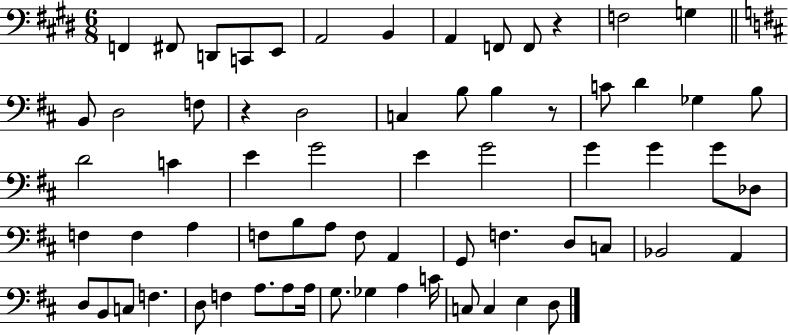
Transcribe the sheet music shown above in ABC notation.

X:1
T:
M:6/8
L:1/8
K:E clef=bass
=F,,2 ^F,, =D,, =C,, E,, | A,,4 B,,2 | A,,2 =F,, =F,, z2 | =F,4 =G,2 ||
K:Bm clef=bass
B,, D,4 =F, | z2 D,4 | =C,2 B, B,2 z | =C D2 _G,2 B, |
D4 =C2 | E2 G4 | E2 G4 | G2 G2 G _D, |
=F,2 =F,2 A,2 | =F, B, A, =F, A,,2 | G,, =F,3 D, =C, | _B,,4 A,,2 |
D, B,, =C, =F,3 | D, =F,2 A,3/2 A, A,/2 | G,3/2 _G,2 A,2 =C/2 | =C, =C,2 E,2 D, |]